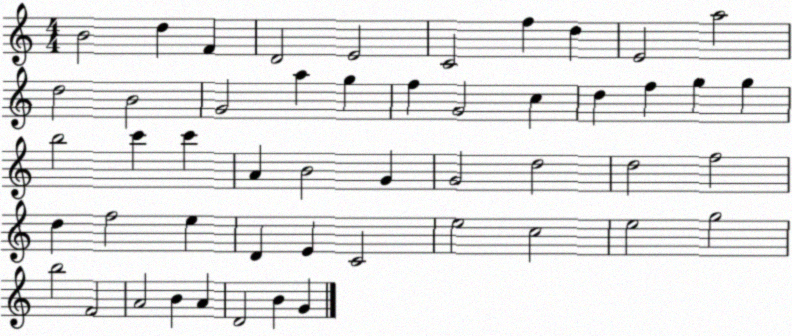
X:1
T:
M:4/4
L:1/8
K:C
B4 d2 F2 | D4 E4 | C4 f2 d2 | E4 a4 |
d4 B4 | G4 a2 g2 | f2 G4 c2 | d2 f2 g2 g2 |
b4 c'2 c'2 | A2 B4 G2 | G4 d4 | d4 f4 |
d2 f4 e2 | D2 E2 C4 | e4 c4 | e4 g4 |
b4 F4 | A4 B2 A2 | D4 B2 G2 |]